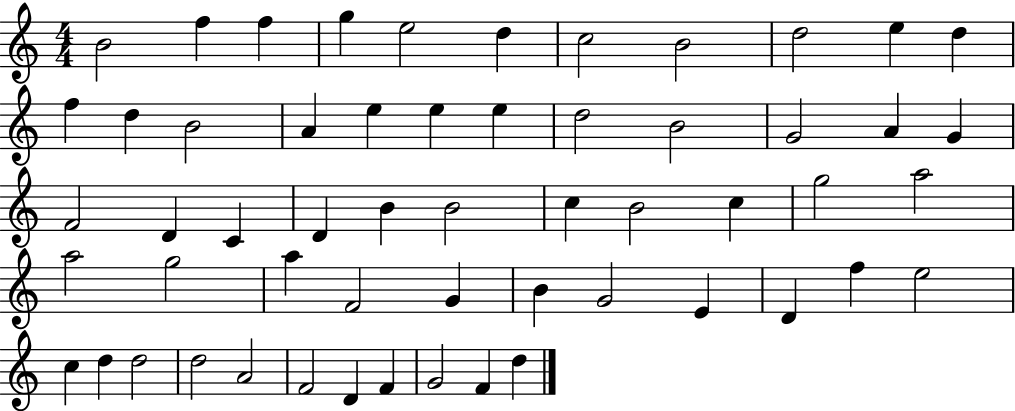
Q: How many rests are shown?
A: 0